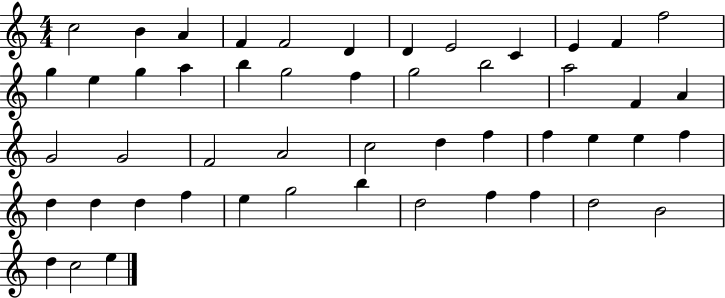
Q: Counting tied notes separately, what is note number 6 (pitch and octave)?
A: D4